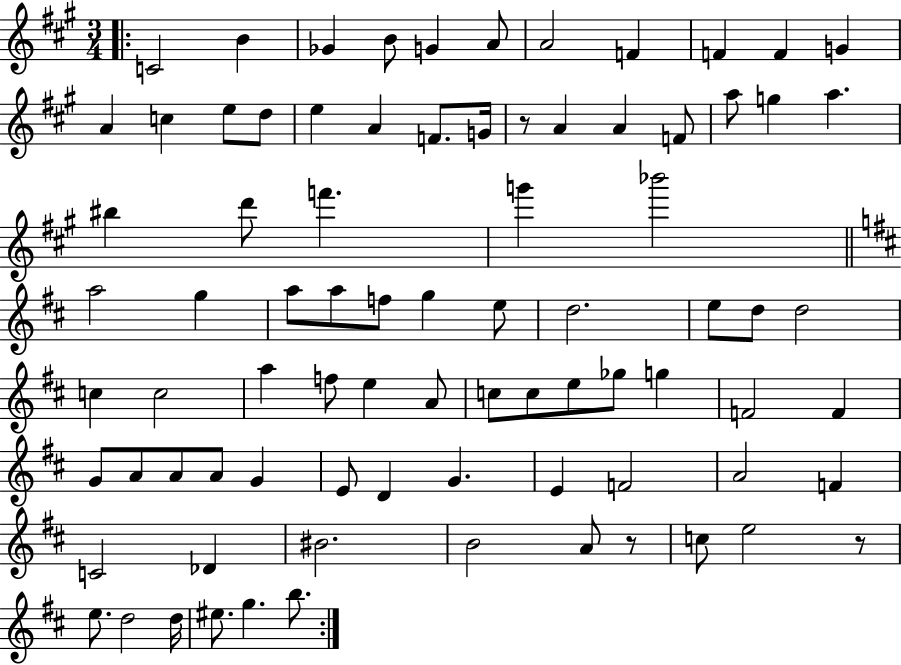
X:1
T:
M:3/4
L:1/8
K:A
|: =C4 B2 | _G2 B =G2 A | A4 =F2 | =F2 =F2 =G2 |
A2 =c2 e d | e2 A2 =F3/2 =G/2 | z A2 A2 =F | a =g2 a3 |
^b2 d' =f'3 | =g'2 _b'4 ||
K:D
a4 g2 | a a =f g2 e | d6 | e d d4 |
=c2 =c4 | a2 =f e2 A | =c =c e _g =g2 | =F4 =F2 |
G A A A G2 | E D2 G3 | E2 =F4 | A4 =F2 |
=C4 _D2 | ^B6 | B4 A z | =c e4 z |
e3/2 d4 d/2 | ^e3/2 g3 b3/2 :|